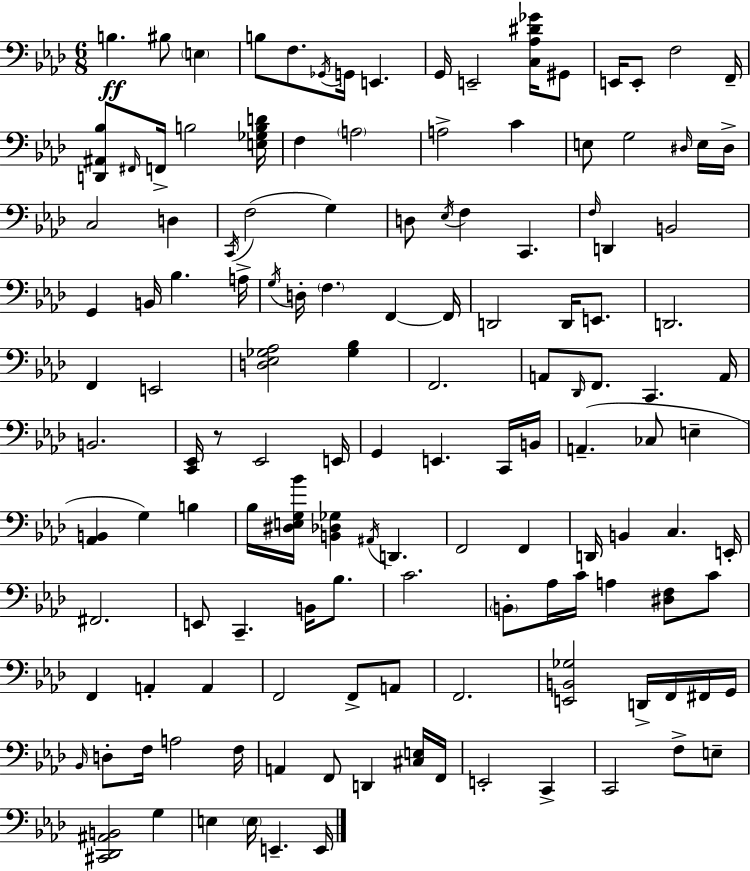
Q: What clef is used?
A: bass